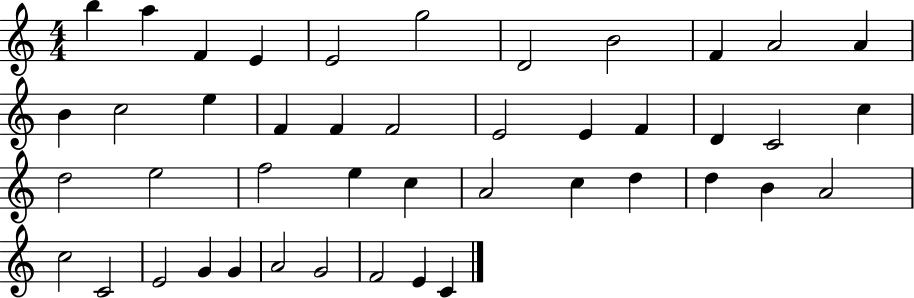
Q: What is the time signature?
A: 4/4